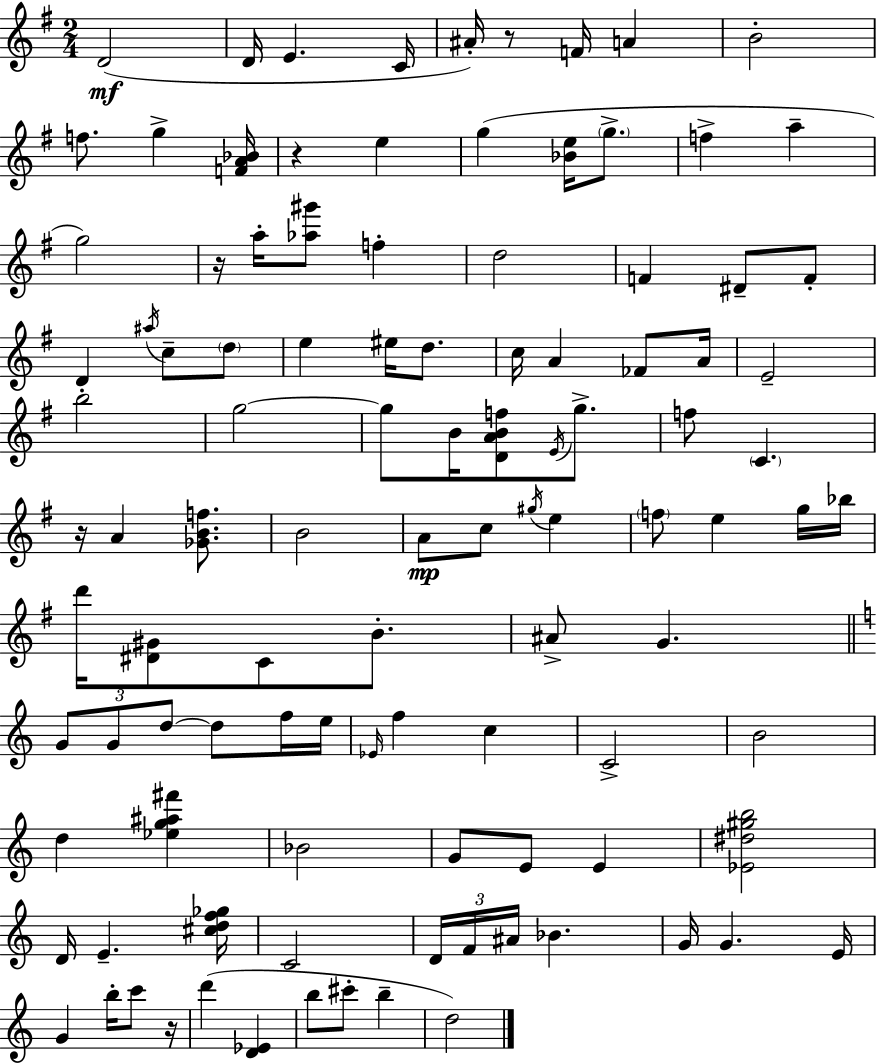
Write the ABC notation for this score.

X:1
T:
M:2/4
L:1/8
K:Em
(!mf!D4 | D/2 E3 C/2 | .^A/2) z =F/2 =A2 | .B4 |
=f3/2 !accent!g2 [=FA_B]/2 | z2 e2 | (g2 [_Be]/2 !accent!g3/2 | !accent!=f2 !tenuto!a2 |
g4) | z/2 .a/2 [_a^g'] .=f2 | d4 | =F2 !tenuto!^D .=F |
.D2 {/^a/2} !tenuto!c d | e2 ^e/2 d3/2 | c/2 A2 _F A/2 | !tenuto!E4 |
b4 | g4- | g B/2 [DAB=f] {/E/2} !accent!g3/2 | =f C3 |
z/2 A2 [_GB=f]3/2 | B4 | !mp!A c {/^g/2} e2 | =f e2 g/2 _b/2 |
d'/2 [^D^G] C .B3/2 | !accent!^A G3 ||
K:C
(3G G d- d f/2 e/2 | {_E/2} f2 c2 | !accent!C4 | B4 |
d2 [_eg^a^f']2 | _B4 | G E E2 | [_E^d^gb]4 |
D/2 !tenuto!E3 [^cdf_g]/2 | C4 | (3D/2 F/2 ^A/2 _B3 | G/2 G3 E/2 |
G2 .b/2 c' z/2 | (d'2 [D_E]2 | b .^c' !tenuto!b2 | d4) |]